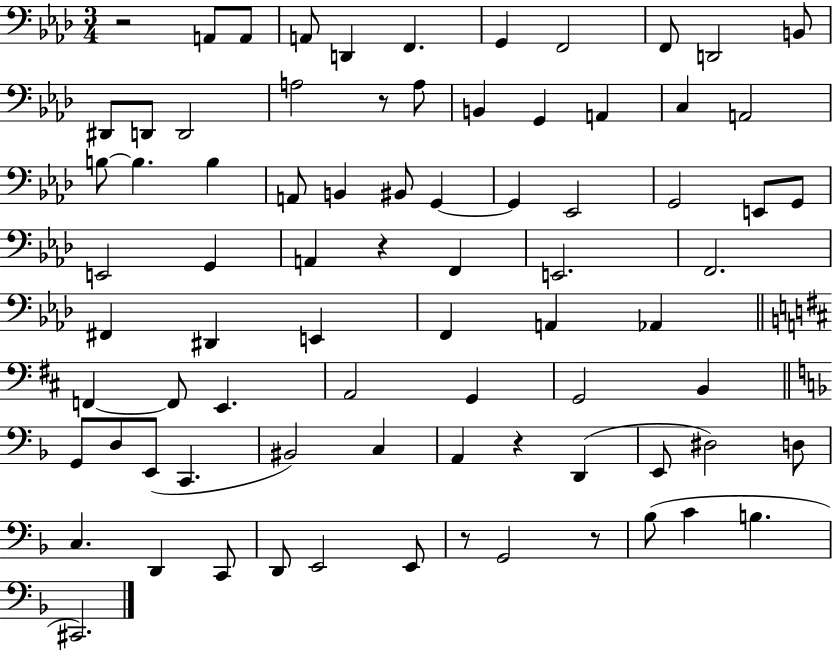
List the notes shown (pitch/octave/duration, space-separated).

R/h A2/e A2/e A2/e D2/q F2/q. G2/q F2/h F2/e D2/h B2/e D#2/e D2/e D2/h A3/h R/e A3/e B2/q G2/q A2/q C3/q A2/h B3/e B3/q. B3/q A2/e B2/q B#2/e G2/q G2/q Eb2/h G2/h E2/e G2/e E2/h G2/q A2/q R/q F2/q E2/h. F2/h. F#2/q D#2/q E2/q F2/q A2/q Ab2/q F2/q F2/e E2/q. A2/h G2/q G2/h B2/q G2/e D3/e E2/e C2/q. B#2/h C3/q A2/q R/q D2/q E2/e D#3/h D3/e C3/q. D2/q C2/e D2/e E2/h E2/e R/e G2/h R/e Bb3/e C4/q B3/q. C#2/h.